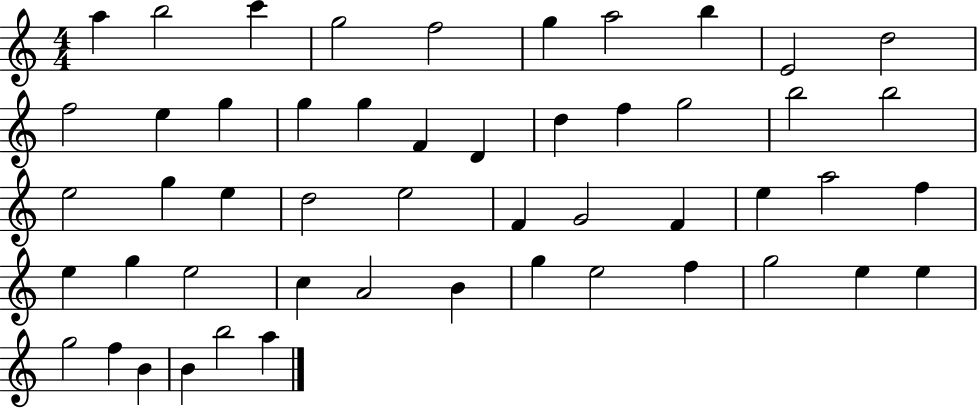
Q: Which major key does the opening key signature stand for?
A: C major